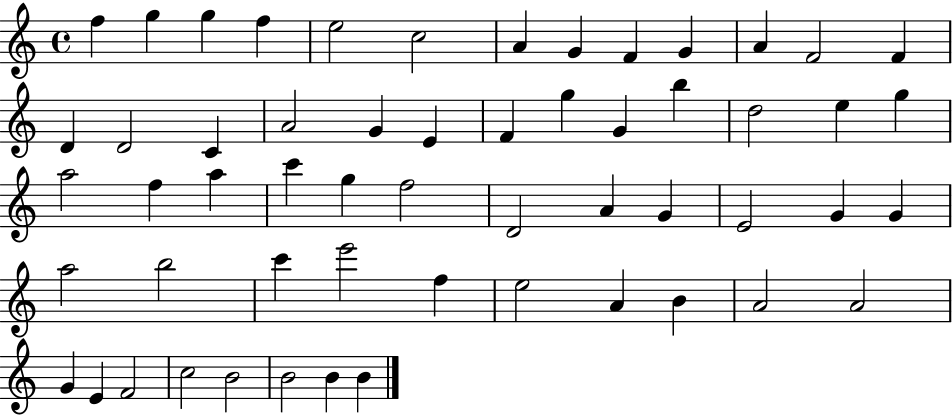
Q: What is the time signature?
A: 4/4